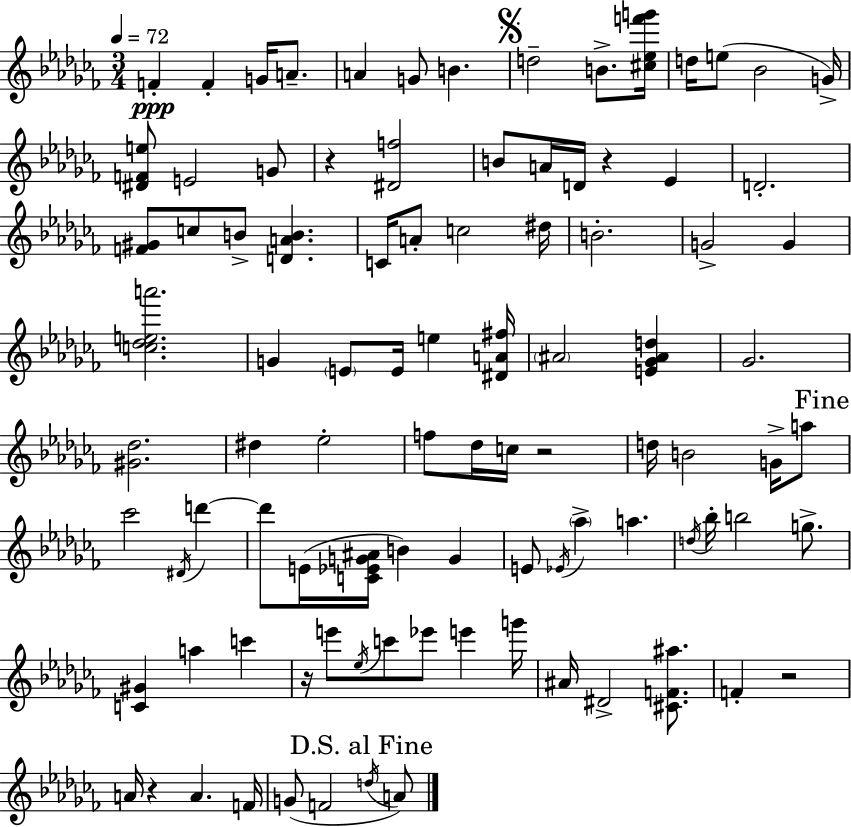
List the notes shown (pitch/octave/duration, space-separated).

F4/q F4/q G4/s A4/e. A4/q G4/e B4/q. D5/h B4/e. [C#5,Eb5,F6,G6]/s D5/s E5/e Bb4/h G4/s [D#4,F4,E5]/e E4/h G4/e R/q [D#4,F5]/h B4/e A4/s D4/s R/q Eb4/q D4/h. [F4,G#4]/e C5/e B4/e [D4,A4,B4]/q. C4/s A4/e C5/h D#5/s B4/h. G4/h G4/q [C5,Db5,E5,A6]/h. G4/q E4/e E4/s E5/q [D#4,A4,F#5]/s A#4/h [E4,Gb4,A#4,D5]/q Gb4/h. [G#4,Db5]/h. D#5/q Eb5/h F5/e Db5/s C5/s R/h D5/s B4/h G4/s A5/e Cb6/h {D#4/s} D6/q D6/e E4/s [C4,Eb4,G4,A#4]/s B4/q G4/q E4/e {Eb4/s} Ab5/q A5/q. {D5/s} Bb5/s B5/h G5/e. [C4,G#4]/q A5/q C6/q R/s E6/e {Eb5/s} C6/e Eb6/e E6/q G6/s A#4/s D#4/h [C#4,F4,A#5]/e. F4/q R/h A4/s R/q A4/q. F4/s G4/e F4/h {D5/s} A4/e